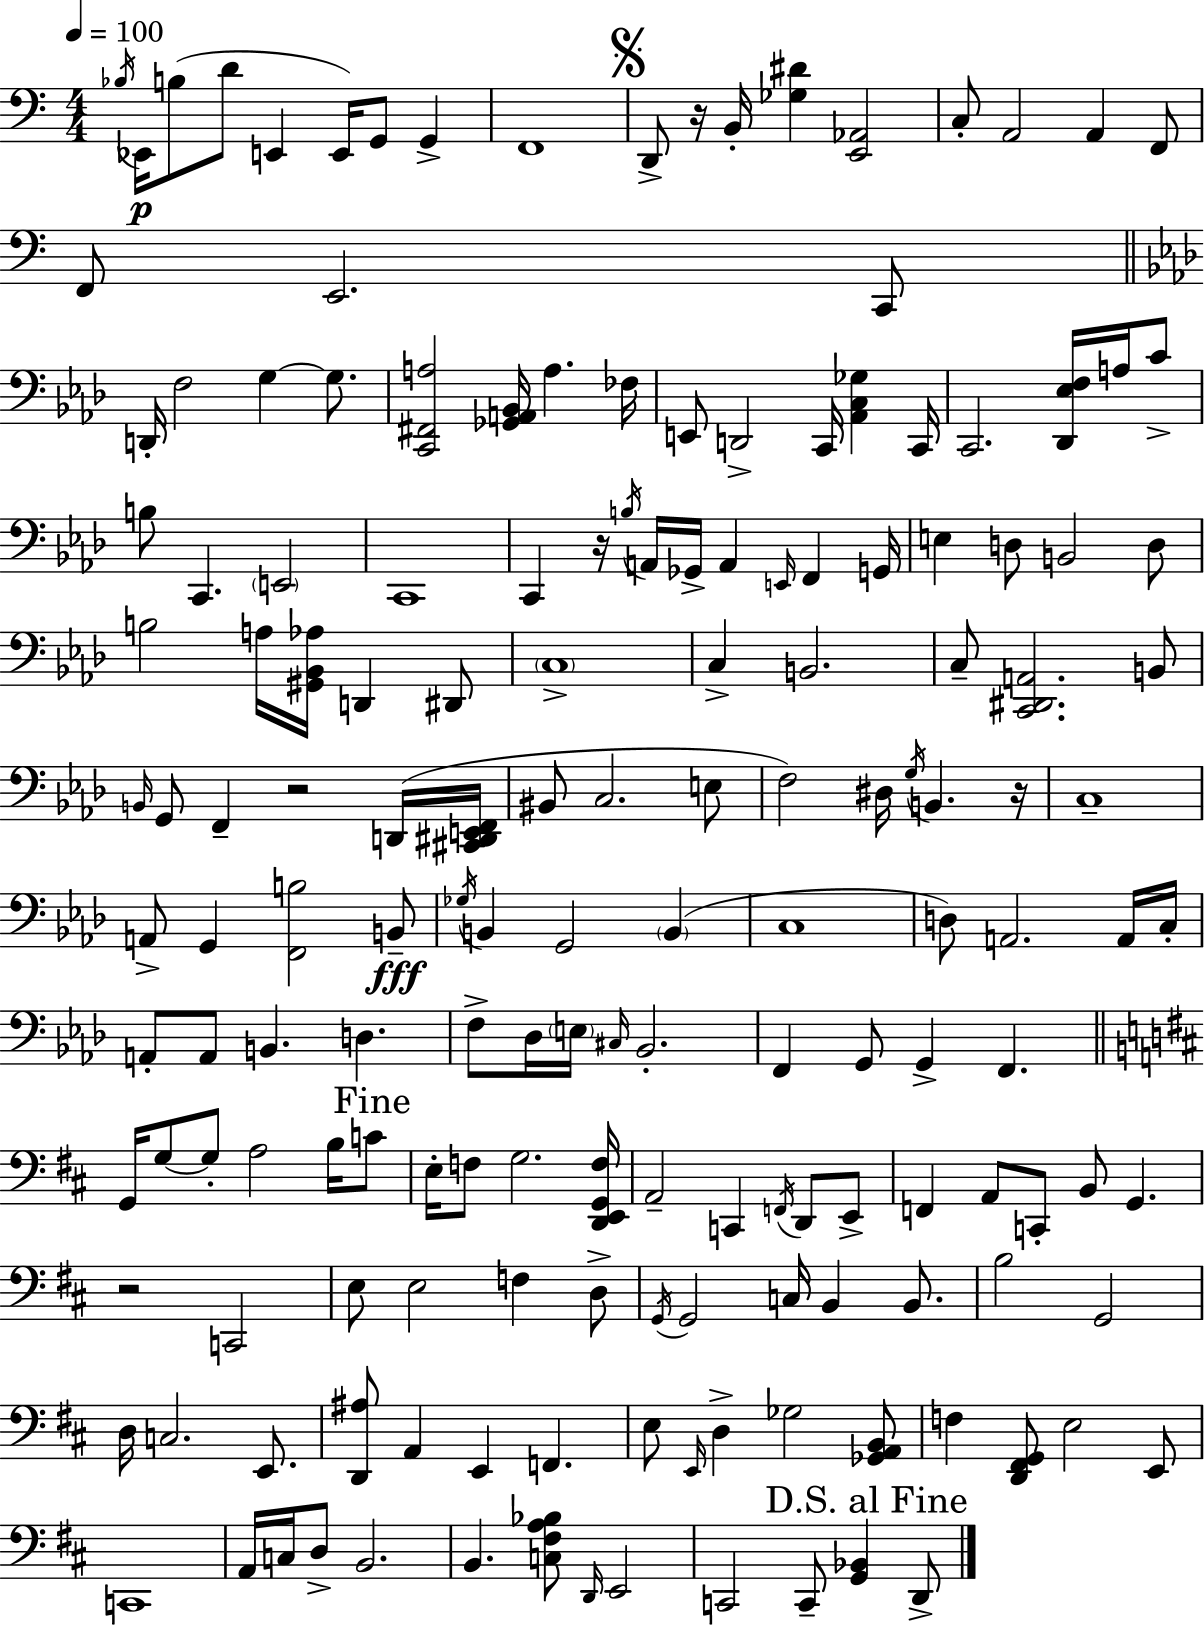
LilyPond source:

{
  \clef bass
  \numericTimeSignature
  \time 4/4
  \key c \major
  \tempo 4 = 100
  \acciaccatura { bes16 }\p ees,16 b8( d'8 e,4 e,16) g,8 g,4-> | f,1 | \mark \markup { \musicglyph "scripts.segno" } d,8-> r16 b,16-. <ges dis'>4 <e, aes,>2 | c8-. a,2 a,4 f,8 | \break f,8 e,2. c,8 | \bar "||" \break \key aes \major d,16-. f2 g4~ g8. | <c, fis, a>2 <ges, a, bes,>16 a4. fes16 | e,8 d,2-> c,16 <aes, c ges>4 c,16 | c,2. <des, ees f>16 a16 c'8-> | \break b8 c,4. \parenthesize e,2 | c,1 | c,4 r16 \acciaccatura { b16 } a,16 ges,16-> a,4 \grace { e,16 } f,4 g,16 | e4 d8 b,2 d8 | \break b2 a16 <gis, bes, aes>16 d,4 dis,8 | \parenthesize c1-> | c4-> b,2. | c8-- <c, dis, a,>2. b,8 | \break \grace { b,16 } g,8 f,4-- r2 d,16( <cis, dis, e, f,>16 | bis,8 c2. e8 | f2) dis16 \acciaccatura { g16 } b,4. r16 | c1-- | \break a,8-> g,4 <f, b>2 b,8--\fff | \acciaccatura { ges16 } b,4 g,2 \parenthesize b,4( | c1 | d8) a,2. a,16 c16-. | \break a,8-. a,8 b,4. d4. | f8-> des16 \parenthesize e16 \grace { cis16 } bes,2.-. | f,4 g,8 g,4-> f,4. | \bar "||" \break \key d \major g,16 g8~ g8-. a2 b16 c'8 | \once \override Score.RehearsalMark.break-visibility = #begin-of-line-invisible \once \override Score.RehearsalMark.self-alignment-X = #RIGHT \mark "Fine" e16-. f8 g2. <d, e, g, f>16 | a,2-- c,4 \acciaccatura { f,16 } d,8 e,8-> | f,4 a,8 c,8-. b,8 g,4. | \break r2 c,2 | e8 e2 f4 d8-> | \acciaccatura { g,16 } g,2 c16 b,4 b,8. | b2 g,2 | \break d16 c2. e,8. | <d, ais>8 a,4 e,4 f,4. | e8 \grace { e,16 } d4-> ges2 <ges, a, b,>8 | f4 <d, fis, g,>8 e2 e,8 | \break c,1 | a,16 c16 d8-> b,2. | b,4. <c fis a bes>8 \grace { d,16 } e,2 | c,2 c,8-- <g, bes,>4 d,8-> | \break \once \override Score.RehearsalMark.break-visibility = #begin-of-line-invisible \once \override Score.RehearsalMark.self-alignment-X = #RIGHT \mark "D.S. al Fine" \bar "|."
}